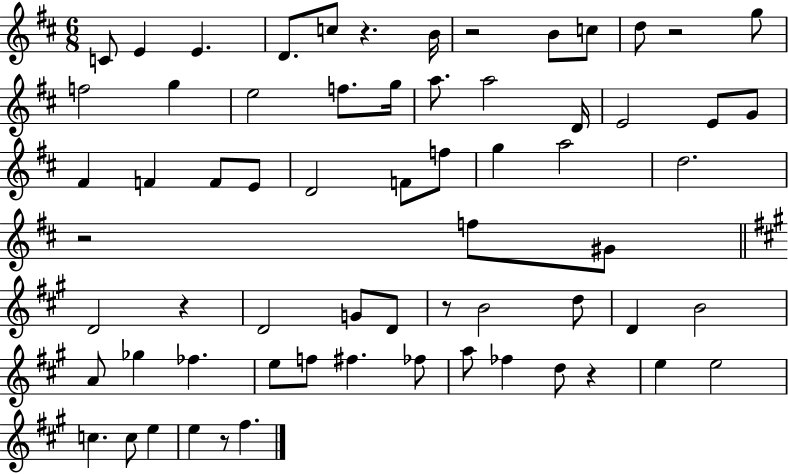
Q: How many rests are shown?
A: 8